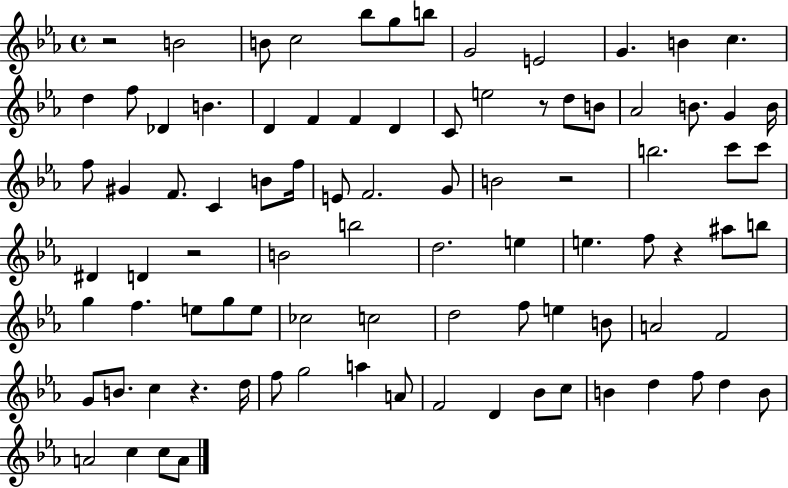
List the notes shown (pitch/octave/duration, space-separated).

R/h B4/h B4/e C5/h Bb5/e G5/e B5/e G4/h E4/h G4/q. B4/q C5/q. D5/q F5/e Db4/q B4/q. D4/q F4/q F4/q D4/q C4/e E5/h R/e D5/e B4/e Ab4/h B4/e. G4/q B4/s F5/e G#4/q F4/e. C4/q B4/e F5/s E4/e F4/h. G4/e B4/h R/h B5/h. C6/e C6/e D#4/q D4/q R/h B4/h B5/h D5/h. E5/q E5/q. F5/e R/q A#5/e B5/e G5/q F5/q. E5/e G5/e E5/e Cb5/h C5/h D5/h F5/e E5/q B4/e A4/h F4/h G4/e B4/e. C5/q R/q. D5/s F5/e G5/h A5/q A4/e F4/h D4/q Bb4/e C5/e B4/q D5/q F5/e D5/q B4/e A4/h C5/q C5/e A4/e